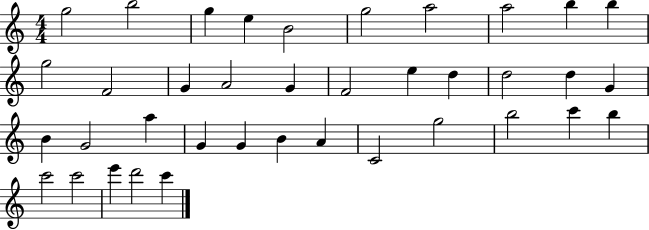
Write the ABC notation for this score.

X:1
T:
M:4/4
L:1/8
K:C
g4 b4 | g2 e2 B4 | g4 a4 | a4 b2 b2 |
g4 F4 | G2 A4 G2 | F4 e2 d2 | d4 d2 G2 |
B2 G4 a2 | G2 G2 B2 A2 | C4 g4 | b4 c'2 b2 |
c'4 c'4 | e'2 d'4 c'2 |]